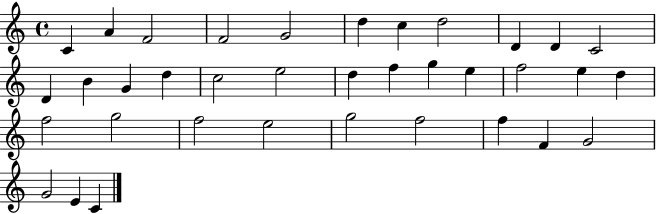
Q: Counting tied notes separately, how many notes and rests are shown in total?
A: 36